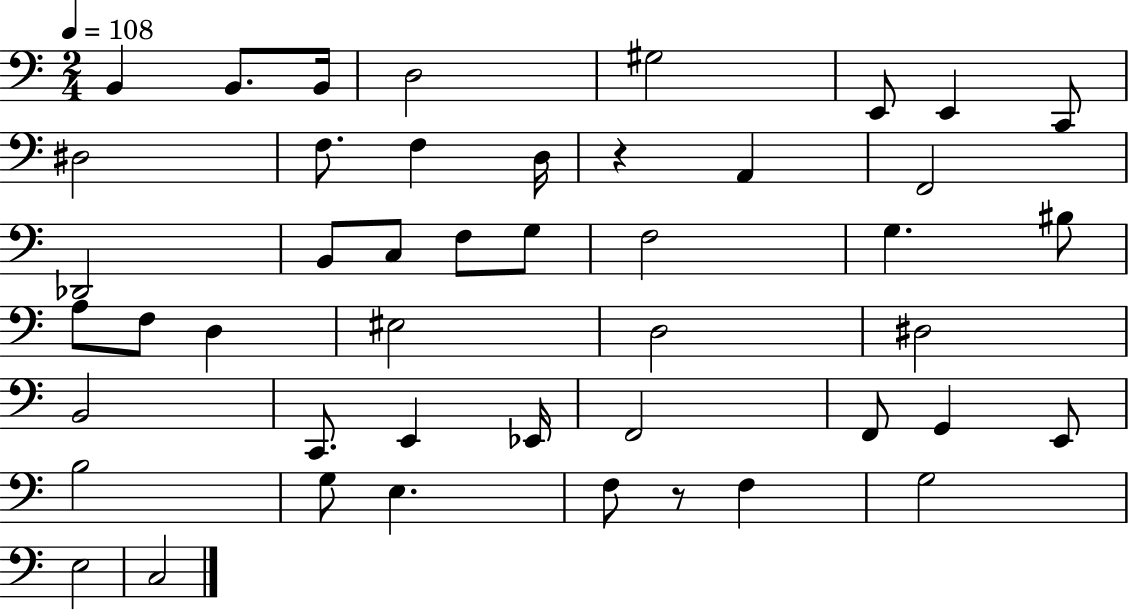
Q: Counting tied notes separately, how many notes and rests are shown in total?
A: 46